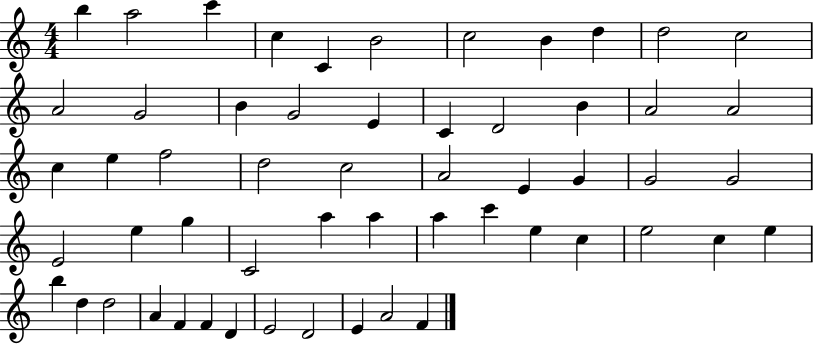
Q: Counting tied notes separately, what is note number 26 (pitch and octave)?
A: C5